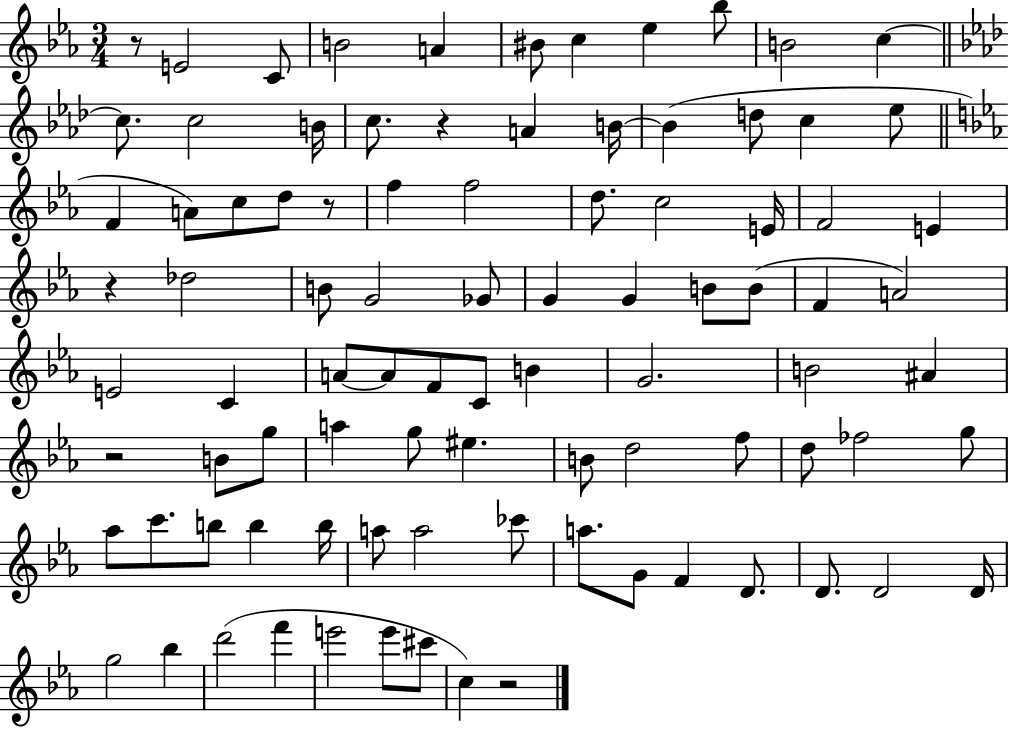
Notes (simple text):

R/e E4/h C4/e B4/h A4/q B#4/e C5/q Eb5/q Bb5/e B4/h C5/q C5/e. C5/h B4/s C5/e. R/q A4/q B4/s B4/q D5/e C5/q Eb5/e F4/q A4/e C5/e D5/e R/e F5/q F5/h D5/e. C5/h E4/s F4/h E4/q R/q Db5/h B4/e G4/h Gb4/e G4/q G4/q B4/e B4/e F4/q A4/h E4/h C4/q A4/e A4/e F4/e C4/e B4/q G4/h. B4/h A#4/q R/h B4/e G5/e A5/q G5/e E#5/q. B4/e D5/h F5/e D5/e Fb5/h G5/e Ab5/e C6/e. B5/e B5/q B5/s A5/e A5/h Cb6/e A5/e. G4/e F4/q D4/e. D4/e. D4/h D4/s G5/h Bb5/q D6/h F6/q E6/h E6/e C#6/e C5/q R/h